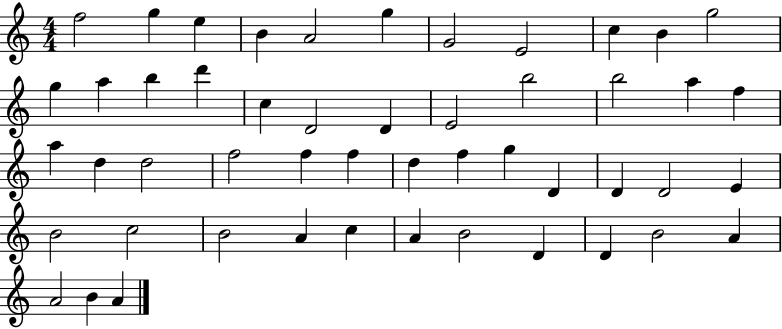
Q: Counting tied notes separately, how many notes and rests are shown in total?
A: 50